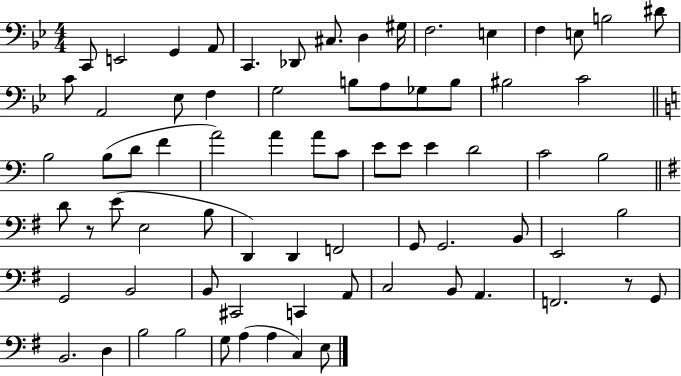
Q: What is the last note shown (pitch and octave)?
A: E3